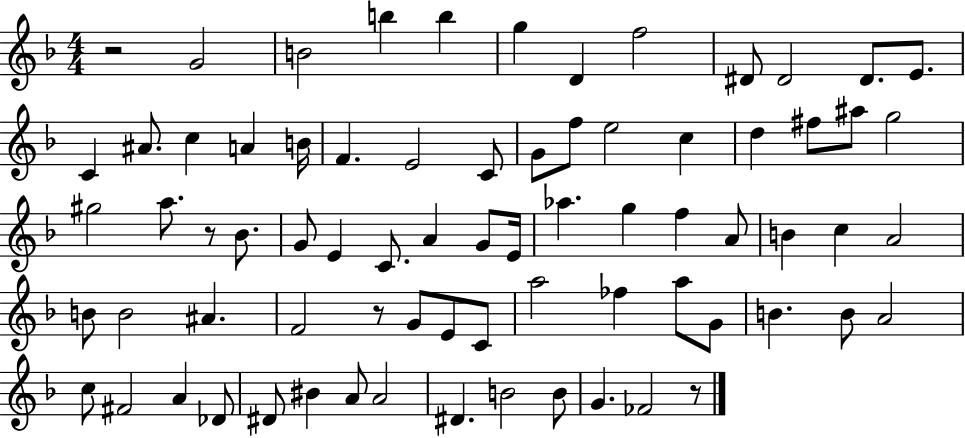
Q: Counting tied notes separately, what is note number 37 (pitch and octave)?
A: Ab5